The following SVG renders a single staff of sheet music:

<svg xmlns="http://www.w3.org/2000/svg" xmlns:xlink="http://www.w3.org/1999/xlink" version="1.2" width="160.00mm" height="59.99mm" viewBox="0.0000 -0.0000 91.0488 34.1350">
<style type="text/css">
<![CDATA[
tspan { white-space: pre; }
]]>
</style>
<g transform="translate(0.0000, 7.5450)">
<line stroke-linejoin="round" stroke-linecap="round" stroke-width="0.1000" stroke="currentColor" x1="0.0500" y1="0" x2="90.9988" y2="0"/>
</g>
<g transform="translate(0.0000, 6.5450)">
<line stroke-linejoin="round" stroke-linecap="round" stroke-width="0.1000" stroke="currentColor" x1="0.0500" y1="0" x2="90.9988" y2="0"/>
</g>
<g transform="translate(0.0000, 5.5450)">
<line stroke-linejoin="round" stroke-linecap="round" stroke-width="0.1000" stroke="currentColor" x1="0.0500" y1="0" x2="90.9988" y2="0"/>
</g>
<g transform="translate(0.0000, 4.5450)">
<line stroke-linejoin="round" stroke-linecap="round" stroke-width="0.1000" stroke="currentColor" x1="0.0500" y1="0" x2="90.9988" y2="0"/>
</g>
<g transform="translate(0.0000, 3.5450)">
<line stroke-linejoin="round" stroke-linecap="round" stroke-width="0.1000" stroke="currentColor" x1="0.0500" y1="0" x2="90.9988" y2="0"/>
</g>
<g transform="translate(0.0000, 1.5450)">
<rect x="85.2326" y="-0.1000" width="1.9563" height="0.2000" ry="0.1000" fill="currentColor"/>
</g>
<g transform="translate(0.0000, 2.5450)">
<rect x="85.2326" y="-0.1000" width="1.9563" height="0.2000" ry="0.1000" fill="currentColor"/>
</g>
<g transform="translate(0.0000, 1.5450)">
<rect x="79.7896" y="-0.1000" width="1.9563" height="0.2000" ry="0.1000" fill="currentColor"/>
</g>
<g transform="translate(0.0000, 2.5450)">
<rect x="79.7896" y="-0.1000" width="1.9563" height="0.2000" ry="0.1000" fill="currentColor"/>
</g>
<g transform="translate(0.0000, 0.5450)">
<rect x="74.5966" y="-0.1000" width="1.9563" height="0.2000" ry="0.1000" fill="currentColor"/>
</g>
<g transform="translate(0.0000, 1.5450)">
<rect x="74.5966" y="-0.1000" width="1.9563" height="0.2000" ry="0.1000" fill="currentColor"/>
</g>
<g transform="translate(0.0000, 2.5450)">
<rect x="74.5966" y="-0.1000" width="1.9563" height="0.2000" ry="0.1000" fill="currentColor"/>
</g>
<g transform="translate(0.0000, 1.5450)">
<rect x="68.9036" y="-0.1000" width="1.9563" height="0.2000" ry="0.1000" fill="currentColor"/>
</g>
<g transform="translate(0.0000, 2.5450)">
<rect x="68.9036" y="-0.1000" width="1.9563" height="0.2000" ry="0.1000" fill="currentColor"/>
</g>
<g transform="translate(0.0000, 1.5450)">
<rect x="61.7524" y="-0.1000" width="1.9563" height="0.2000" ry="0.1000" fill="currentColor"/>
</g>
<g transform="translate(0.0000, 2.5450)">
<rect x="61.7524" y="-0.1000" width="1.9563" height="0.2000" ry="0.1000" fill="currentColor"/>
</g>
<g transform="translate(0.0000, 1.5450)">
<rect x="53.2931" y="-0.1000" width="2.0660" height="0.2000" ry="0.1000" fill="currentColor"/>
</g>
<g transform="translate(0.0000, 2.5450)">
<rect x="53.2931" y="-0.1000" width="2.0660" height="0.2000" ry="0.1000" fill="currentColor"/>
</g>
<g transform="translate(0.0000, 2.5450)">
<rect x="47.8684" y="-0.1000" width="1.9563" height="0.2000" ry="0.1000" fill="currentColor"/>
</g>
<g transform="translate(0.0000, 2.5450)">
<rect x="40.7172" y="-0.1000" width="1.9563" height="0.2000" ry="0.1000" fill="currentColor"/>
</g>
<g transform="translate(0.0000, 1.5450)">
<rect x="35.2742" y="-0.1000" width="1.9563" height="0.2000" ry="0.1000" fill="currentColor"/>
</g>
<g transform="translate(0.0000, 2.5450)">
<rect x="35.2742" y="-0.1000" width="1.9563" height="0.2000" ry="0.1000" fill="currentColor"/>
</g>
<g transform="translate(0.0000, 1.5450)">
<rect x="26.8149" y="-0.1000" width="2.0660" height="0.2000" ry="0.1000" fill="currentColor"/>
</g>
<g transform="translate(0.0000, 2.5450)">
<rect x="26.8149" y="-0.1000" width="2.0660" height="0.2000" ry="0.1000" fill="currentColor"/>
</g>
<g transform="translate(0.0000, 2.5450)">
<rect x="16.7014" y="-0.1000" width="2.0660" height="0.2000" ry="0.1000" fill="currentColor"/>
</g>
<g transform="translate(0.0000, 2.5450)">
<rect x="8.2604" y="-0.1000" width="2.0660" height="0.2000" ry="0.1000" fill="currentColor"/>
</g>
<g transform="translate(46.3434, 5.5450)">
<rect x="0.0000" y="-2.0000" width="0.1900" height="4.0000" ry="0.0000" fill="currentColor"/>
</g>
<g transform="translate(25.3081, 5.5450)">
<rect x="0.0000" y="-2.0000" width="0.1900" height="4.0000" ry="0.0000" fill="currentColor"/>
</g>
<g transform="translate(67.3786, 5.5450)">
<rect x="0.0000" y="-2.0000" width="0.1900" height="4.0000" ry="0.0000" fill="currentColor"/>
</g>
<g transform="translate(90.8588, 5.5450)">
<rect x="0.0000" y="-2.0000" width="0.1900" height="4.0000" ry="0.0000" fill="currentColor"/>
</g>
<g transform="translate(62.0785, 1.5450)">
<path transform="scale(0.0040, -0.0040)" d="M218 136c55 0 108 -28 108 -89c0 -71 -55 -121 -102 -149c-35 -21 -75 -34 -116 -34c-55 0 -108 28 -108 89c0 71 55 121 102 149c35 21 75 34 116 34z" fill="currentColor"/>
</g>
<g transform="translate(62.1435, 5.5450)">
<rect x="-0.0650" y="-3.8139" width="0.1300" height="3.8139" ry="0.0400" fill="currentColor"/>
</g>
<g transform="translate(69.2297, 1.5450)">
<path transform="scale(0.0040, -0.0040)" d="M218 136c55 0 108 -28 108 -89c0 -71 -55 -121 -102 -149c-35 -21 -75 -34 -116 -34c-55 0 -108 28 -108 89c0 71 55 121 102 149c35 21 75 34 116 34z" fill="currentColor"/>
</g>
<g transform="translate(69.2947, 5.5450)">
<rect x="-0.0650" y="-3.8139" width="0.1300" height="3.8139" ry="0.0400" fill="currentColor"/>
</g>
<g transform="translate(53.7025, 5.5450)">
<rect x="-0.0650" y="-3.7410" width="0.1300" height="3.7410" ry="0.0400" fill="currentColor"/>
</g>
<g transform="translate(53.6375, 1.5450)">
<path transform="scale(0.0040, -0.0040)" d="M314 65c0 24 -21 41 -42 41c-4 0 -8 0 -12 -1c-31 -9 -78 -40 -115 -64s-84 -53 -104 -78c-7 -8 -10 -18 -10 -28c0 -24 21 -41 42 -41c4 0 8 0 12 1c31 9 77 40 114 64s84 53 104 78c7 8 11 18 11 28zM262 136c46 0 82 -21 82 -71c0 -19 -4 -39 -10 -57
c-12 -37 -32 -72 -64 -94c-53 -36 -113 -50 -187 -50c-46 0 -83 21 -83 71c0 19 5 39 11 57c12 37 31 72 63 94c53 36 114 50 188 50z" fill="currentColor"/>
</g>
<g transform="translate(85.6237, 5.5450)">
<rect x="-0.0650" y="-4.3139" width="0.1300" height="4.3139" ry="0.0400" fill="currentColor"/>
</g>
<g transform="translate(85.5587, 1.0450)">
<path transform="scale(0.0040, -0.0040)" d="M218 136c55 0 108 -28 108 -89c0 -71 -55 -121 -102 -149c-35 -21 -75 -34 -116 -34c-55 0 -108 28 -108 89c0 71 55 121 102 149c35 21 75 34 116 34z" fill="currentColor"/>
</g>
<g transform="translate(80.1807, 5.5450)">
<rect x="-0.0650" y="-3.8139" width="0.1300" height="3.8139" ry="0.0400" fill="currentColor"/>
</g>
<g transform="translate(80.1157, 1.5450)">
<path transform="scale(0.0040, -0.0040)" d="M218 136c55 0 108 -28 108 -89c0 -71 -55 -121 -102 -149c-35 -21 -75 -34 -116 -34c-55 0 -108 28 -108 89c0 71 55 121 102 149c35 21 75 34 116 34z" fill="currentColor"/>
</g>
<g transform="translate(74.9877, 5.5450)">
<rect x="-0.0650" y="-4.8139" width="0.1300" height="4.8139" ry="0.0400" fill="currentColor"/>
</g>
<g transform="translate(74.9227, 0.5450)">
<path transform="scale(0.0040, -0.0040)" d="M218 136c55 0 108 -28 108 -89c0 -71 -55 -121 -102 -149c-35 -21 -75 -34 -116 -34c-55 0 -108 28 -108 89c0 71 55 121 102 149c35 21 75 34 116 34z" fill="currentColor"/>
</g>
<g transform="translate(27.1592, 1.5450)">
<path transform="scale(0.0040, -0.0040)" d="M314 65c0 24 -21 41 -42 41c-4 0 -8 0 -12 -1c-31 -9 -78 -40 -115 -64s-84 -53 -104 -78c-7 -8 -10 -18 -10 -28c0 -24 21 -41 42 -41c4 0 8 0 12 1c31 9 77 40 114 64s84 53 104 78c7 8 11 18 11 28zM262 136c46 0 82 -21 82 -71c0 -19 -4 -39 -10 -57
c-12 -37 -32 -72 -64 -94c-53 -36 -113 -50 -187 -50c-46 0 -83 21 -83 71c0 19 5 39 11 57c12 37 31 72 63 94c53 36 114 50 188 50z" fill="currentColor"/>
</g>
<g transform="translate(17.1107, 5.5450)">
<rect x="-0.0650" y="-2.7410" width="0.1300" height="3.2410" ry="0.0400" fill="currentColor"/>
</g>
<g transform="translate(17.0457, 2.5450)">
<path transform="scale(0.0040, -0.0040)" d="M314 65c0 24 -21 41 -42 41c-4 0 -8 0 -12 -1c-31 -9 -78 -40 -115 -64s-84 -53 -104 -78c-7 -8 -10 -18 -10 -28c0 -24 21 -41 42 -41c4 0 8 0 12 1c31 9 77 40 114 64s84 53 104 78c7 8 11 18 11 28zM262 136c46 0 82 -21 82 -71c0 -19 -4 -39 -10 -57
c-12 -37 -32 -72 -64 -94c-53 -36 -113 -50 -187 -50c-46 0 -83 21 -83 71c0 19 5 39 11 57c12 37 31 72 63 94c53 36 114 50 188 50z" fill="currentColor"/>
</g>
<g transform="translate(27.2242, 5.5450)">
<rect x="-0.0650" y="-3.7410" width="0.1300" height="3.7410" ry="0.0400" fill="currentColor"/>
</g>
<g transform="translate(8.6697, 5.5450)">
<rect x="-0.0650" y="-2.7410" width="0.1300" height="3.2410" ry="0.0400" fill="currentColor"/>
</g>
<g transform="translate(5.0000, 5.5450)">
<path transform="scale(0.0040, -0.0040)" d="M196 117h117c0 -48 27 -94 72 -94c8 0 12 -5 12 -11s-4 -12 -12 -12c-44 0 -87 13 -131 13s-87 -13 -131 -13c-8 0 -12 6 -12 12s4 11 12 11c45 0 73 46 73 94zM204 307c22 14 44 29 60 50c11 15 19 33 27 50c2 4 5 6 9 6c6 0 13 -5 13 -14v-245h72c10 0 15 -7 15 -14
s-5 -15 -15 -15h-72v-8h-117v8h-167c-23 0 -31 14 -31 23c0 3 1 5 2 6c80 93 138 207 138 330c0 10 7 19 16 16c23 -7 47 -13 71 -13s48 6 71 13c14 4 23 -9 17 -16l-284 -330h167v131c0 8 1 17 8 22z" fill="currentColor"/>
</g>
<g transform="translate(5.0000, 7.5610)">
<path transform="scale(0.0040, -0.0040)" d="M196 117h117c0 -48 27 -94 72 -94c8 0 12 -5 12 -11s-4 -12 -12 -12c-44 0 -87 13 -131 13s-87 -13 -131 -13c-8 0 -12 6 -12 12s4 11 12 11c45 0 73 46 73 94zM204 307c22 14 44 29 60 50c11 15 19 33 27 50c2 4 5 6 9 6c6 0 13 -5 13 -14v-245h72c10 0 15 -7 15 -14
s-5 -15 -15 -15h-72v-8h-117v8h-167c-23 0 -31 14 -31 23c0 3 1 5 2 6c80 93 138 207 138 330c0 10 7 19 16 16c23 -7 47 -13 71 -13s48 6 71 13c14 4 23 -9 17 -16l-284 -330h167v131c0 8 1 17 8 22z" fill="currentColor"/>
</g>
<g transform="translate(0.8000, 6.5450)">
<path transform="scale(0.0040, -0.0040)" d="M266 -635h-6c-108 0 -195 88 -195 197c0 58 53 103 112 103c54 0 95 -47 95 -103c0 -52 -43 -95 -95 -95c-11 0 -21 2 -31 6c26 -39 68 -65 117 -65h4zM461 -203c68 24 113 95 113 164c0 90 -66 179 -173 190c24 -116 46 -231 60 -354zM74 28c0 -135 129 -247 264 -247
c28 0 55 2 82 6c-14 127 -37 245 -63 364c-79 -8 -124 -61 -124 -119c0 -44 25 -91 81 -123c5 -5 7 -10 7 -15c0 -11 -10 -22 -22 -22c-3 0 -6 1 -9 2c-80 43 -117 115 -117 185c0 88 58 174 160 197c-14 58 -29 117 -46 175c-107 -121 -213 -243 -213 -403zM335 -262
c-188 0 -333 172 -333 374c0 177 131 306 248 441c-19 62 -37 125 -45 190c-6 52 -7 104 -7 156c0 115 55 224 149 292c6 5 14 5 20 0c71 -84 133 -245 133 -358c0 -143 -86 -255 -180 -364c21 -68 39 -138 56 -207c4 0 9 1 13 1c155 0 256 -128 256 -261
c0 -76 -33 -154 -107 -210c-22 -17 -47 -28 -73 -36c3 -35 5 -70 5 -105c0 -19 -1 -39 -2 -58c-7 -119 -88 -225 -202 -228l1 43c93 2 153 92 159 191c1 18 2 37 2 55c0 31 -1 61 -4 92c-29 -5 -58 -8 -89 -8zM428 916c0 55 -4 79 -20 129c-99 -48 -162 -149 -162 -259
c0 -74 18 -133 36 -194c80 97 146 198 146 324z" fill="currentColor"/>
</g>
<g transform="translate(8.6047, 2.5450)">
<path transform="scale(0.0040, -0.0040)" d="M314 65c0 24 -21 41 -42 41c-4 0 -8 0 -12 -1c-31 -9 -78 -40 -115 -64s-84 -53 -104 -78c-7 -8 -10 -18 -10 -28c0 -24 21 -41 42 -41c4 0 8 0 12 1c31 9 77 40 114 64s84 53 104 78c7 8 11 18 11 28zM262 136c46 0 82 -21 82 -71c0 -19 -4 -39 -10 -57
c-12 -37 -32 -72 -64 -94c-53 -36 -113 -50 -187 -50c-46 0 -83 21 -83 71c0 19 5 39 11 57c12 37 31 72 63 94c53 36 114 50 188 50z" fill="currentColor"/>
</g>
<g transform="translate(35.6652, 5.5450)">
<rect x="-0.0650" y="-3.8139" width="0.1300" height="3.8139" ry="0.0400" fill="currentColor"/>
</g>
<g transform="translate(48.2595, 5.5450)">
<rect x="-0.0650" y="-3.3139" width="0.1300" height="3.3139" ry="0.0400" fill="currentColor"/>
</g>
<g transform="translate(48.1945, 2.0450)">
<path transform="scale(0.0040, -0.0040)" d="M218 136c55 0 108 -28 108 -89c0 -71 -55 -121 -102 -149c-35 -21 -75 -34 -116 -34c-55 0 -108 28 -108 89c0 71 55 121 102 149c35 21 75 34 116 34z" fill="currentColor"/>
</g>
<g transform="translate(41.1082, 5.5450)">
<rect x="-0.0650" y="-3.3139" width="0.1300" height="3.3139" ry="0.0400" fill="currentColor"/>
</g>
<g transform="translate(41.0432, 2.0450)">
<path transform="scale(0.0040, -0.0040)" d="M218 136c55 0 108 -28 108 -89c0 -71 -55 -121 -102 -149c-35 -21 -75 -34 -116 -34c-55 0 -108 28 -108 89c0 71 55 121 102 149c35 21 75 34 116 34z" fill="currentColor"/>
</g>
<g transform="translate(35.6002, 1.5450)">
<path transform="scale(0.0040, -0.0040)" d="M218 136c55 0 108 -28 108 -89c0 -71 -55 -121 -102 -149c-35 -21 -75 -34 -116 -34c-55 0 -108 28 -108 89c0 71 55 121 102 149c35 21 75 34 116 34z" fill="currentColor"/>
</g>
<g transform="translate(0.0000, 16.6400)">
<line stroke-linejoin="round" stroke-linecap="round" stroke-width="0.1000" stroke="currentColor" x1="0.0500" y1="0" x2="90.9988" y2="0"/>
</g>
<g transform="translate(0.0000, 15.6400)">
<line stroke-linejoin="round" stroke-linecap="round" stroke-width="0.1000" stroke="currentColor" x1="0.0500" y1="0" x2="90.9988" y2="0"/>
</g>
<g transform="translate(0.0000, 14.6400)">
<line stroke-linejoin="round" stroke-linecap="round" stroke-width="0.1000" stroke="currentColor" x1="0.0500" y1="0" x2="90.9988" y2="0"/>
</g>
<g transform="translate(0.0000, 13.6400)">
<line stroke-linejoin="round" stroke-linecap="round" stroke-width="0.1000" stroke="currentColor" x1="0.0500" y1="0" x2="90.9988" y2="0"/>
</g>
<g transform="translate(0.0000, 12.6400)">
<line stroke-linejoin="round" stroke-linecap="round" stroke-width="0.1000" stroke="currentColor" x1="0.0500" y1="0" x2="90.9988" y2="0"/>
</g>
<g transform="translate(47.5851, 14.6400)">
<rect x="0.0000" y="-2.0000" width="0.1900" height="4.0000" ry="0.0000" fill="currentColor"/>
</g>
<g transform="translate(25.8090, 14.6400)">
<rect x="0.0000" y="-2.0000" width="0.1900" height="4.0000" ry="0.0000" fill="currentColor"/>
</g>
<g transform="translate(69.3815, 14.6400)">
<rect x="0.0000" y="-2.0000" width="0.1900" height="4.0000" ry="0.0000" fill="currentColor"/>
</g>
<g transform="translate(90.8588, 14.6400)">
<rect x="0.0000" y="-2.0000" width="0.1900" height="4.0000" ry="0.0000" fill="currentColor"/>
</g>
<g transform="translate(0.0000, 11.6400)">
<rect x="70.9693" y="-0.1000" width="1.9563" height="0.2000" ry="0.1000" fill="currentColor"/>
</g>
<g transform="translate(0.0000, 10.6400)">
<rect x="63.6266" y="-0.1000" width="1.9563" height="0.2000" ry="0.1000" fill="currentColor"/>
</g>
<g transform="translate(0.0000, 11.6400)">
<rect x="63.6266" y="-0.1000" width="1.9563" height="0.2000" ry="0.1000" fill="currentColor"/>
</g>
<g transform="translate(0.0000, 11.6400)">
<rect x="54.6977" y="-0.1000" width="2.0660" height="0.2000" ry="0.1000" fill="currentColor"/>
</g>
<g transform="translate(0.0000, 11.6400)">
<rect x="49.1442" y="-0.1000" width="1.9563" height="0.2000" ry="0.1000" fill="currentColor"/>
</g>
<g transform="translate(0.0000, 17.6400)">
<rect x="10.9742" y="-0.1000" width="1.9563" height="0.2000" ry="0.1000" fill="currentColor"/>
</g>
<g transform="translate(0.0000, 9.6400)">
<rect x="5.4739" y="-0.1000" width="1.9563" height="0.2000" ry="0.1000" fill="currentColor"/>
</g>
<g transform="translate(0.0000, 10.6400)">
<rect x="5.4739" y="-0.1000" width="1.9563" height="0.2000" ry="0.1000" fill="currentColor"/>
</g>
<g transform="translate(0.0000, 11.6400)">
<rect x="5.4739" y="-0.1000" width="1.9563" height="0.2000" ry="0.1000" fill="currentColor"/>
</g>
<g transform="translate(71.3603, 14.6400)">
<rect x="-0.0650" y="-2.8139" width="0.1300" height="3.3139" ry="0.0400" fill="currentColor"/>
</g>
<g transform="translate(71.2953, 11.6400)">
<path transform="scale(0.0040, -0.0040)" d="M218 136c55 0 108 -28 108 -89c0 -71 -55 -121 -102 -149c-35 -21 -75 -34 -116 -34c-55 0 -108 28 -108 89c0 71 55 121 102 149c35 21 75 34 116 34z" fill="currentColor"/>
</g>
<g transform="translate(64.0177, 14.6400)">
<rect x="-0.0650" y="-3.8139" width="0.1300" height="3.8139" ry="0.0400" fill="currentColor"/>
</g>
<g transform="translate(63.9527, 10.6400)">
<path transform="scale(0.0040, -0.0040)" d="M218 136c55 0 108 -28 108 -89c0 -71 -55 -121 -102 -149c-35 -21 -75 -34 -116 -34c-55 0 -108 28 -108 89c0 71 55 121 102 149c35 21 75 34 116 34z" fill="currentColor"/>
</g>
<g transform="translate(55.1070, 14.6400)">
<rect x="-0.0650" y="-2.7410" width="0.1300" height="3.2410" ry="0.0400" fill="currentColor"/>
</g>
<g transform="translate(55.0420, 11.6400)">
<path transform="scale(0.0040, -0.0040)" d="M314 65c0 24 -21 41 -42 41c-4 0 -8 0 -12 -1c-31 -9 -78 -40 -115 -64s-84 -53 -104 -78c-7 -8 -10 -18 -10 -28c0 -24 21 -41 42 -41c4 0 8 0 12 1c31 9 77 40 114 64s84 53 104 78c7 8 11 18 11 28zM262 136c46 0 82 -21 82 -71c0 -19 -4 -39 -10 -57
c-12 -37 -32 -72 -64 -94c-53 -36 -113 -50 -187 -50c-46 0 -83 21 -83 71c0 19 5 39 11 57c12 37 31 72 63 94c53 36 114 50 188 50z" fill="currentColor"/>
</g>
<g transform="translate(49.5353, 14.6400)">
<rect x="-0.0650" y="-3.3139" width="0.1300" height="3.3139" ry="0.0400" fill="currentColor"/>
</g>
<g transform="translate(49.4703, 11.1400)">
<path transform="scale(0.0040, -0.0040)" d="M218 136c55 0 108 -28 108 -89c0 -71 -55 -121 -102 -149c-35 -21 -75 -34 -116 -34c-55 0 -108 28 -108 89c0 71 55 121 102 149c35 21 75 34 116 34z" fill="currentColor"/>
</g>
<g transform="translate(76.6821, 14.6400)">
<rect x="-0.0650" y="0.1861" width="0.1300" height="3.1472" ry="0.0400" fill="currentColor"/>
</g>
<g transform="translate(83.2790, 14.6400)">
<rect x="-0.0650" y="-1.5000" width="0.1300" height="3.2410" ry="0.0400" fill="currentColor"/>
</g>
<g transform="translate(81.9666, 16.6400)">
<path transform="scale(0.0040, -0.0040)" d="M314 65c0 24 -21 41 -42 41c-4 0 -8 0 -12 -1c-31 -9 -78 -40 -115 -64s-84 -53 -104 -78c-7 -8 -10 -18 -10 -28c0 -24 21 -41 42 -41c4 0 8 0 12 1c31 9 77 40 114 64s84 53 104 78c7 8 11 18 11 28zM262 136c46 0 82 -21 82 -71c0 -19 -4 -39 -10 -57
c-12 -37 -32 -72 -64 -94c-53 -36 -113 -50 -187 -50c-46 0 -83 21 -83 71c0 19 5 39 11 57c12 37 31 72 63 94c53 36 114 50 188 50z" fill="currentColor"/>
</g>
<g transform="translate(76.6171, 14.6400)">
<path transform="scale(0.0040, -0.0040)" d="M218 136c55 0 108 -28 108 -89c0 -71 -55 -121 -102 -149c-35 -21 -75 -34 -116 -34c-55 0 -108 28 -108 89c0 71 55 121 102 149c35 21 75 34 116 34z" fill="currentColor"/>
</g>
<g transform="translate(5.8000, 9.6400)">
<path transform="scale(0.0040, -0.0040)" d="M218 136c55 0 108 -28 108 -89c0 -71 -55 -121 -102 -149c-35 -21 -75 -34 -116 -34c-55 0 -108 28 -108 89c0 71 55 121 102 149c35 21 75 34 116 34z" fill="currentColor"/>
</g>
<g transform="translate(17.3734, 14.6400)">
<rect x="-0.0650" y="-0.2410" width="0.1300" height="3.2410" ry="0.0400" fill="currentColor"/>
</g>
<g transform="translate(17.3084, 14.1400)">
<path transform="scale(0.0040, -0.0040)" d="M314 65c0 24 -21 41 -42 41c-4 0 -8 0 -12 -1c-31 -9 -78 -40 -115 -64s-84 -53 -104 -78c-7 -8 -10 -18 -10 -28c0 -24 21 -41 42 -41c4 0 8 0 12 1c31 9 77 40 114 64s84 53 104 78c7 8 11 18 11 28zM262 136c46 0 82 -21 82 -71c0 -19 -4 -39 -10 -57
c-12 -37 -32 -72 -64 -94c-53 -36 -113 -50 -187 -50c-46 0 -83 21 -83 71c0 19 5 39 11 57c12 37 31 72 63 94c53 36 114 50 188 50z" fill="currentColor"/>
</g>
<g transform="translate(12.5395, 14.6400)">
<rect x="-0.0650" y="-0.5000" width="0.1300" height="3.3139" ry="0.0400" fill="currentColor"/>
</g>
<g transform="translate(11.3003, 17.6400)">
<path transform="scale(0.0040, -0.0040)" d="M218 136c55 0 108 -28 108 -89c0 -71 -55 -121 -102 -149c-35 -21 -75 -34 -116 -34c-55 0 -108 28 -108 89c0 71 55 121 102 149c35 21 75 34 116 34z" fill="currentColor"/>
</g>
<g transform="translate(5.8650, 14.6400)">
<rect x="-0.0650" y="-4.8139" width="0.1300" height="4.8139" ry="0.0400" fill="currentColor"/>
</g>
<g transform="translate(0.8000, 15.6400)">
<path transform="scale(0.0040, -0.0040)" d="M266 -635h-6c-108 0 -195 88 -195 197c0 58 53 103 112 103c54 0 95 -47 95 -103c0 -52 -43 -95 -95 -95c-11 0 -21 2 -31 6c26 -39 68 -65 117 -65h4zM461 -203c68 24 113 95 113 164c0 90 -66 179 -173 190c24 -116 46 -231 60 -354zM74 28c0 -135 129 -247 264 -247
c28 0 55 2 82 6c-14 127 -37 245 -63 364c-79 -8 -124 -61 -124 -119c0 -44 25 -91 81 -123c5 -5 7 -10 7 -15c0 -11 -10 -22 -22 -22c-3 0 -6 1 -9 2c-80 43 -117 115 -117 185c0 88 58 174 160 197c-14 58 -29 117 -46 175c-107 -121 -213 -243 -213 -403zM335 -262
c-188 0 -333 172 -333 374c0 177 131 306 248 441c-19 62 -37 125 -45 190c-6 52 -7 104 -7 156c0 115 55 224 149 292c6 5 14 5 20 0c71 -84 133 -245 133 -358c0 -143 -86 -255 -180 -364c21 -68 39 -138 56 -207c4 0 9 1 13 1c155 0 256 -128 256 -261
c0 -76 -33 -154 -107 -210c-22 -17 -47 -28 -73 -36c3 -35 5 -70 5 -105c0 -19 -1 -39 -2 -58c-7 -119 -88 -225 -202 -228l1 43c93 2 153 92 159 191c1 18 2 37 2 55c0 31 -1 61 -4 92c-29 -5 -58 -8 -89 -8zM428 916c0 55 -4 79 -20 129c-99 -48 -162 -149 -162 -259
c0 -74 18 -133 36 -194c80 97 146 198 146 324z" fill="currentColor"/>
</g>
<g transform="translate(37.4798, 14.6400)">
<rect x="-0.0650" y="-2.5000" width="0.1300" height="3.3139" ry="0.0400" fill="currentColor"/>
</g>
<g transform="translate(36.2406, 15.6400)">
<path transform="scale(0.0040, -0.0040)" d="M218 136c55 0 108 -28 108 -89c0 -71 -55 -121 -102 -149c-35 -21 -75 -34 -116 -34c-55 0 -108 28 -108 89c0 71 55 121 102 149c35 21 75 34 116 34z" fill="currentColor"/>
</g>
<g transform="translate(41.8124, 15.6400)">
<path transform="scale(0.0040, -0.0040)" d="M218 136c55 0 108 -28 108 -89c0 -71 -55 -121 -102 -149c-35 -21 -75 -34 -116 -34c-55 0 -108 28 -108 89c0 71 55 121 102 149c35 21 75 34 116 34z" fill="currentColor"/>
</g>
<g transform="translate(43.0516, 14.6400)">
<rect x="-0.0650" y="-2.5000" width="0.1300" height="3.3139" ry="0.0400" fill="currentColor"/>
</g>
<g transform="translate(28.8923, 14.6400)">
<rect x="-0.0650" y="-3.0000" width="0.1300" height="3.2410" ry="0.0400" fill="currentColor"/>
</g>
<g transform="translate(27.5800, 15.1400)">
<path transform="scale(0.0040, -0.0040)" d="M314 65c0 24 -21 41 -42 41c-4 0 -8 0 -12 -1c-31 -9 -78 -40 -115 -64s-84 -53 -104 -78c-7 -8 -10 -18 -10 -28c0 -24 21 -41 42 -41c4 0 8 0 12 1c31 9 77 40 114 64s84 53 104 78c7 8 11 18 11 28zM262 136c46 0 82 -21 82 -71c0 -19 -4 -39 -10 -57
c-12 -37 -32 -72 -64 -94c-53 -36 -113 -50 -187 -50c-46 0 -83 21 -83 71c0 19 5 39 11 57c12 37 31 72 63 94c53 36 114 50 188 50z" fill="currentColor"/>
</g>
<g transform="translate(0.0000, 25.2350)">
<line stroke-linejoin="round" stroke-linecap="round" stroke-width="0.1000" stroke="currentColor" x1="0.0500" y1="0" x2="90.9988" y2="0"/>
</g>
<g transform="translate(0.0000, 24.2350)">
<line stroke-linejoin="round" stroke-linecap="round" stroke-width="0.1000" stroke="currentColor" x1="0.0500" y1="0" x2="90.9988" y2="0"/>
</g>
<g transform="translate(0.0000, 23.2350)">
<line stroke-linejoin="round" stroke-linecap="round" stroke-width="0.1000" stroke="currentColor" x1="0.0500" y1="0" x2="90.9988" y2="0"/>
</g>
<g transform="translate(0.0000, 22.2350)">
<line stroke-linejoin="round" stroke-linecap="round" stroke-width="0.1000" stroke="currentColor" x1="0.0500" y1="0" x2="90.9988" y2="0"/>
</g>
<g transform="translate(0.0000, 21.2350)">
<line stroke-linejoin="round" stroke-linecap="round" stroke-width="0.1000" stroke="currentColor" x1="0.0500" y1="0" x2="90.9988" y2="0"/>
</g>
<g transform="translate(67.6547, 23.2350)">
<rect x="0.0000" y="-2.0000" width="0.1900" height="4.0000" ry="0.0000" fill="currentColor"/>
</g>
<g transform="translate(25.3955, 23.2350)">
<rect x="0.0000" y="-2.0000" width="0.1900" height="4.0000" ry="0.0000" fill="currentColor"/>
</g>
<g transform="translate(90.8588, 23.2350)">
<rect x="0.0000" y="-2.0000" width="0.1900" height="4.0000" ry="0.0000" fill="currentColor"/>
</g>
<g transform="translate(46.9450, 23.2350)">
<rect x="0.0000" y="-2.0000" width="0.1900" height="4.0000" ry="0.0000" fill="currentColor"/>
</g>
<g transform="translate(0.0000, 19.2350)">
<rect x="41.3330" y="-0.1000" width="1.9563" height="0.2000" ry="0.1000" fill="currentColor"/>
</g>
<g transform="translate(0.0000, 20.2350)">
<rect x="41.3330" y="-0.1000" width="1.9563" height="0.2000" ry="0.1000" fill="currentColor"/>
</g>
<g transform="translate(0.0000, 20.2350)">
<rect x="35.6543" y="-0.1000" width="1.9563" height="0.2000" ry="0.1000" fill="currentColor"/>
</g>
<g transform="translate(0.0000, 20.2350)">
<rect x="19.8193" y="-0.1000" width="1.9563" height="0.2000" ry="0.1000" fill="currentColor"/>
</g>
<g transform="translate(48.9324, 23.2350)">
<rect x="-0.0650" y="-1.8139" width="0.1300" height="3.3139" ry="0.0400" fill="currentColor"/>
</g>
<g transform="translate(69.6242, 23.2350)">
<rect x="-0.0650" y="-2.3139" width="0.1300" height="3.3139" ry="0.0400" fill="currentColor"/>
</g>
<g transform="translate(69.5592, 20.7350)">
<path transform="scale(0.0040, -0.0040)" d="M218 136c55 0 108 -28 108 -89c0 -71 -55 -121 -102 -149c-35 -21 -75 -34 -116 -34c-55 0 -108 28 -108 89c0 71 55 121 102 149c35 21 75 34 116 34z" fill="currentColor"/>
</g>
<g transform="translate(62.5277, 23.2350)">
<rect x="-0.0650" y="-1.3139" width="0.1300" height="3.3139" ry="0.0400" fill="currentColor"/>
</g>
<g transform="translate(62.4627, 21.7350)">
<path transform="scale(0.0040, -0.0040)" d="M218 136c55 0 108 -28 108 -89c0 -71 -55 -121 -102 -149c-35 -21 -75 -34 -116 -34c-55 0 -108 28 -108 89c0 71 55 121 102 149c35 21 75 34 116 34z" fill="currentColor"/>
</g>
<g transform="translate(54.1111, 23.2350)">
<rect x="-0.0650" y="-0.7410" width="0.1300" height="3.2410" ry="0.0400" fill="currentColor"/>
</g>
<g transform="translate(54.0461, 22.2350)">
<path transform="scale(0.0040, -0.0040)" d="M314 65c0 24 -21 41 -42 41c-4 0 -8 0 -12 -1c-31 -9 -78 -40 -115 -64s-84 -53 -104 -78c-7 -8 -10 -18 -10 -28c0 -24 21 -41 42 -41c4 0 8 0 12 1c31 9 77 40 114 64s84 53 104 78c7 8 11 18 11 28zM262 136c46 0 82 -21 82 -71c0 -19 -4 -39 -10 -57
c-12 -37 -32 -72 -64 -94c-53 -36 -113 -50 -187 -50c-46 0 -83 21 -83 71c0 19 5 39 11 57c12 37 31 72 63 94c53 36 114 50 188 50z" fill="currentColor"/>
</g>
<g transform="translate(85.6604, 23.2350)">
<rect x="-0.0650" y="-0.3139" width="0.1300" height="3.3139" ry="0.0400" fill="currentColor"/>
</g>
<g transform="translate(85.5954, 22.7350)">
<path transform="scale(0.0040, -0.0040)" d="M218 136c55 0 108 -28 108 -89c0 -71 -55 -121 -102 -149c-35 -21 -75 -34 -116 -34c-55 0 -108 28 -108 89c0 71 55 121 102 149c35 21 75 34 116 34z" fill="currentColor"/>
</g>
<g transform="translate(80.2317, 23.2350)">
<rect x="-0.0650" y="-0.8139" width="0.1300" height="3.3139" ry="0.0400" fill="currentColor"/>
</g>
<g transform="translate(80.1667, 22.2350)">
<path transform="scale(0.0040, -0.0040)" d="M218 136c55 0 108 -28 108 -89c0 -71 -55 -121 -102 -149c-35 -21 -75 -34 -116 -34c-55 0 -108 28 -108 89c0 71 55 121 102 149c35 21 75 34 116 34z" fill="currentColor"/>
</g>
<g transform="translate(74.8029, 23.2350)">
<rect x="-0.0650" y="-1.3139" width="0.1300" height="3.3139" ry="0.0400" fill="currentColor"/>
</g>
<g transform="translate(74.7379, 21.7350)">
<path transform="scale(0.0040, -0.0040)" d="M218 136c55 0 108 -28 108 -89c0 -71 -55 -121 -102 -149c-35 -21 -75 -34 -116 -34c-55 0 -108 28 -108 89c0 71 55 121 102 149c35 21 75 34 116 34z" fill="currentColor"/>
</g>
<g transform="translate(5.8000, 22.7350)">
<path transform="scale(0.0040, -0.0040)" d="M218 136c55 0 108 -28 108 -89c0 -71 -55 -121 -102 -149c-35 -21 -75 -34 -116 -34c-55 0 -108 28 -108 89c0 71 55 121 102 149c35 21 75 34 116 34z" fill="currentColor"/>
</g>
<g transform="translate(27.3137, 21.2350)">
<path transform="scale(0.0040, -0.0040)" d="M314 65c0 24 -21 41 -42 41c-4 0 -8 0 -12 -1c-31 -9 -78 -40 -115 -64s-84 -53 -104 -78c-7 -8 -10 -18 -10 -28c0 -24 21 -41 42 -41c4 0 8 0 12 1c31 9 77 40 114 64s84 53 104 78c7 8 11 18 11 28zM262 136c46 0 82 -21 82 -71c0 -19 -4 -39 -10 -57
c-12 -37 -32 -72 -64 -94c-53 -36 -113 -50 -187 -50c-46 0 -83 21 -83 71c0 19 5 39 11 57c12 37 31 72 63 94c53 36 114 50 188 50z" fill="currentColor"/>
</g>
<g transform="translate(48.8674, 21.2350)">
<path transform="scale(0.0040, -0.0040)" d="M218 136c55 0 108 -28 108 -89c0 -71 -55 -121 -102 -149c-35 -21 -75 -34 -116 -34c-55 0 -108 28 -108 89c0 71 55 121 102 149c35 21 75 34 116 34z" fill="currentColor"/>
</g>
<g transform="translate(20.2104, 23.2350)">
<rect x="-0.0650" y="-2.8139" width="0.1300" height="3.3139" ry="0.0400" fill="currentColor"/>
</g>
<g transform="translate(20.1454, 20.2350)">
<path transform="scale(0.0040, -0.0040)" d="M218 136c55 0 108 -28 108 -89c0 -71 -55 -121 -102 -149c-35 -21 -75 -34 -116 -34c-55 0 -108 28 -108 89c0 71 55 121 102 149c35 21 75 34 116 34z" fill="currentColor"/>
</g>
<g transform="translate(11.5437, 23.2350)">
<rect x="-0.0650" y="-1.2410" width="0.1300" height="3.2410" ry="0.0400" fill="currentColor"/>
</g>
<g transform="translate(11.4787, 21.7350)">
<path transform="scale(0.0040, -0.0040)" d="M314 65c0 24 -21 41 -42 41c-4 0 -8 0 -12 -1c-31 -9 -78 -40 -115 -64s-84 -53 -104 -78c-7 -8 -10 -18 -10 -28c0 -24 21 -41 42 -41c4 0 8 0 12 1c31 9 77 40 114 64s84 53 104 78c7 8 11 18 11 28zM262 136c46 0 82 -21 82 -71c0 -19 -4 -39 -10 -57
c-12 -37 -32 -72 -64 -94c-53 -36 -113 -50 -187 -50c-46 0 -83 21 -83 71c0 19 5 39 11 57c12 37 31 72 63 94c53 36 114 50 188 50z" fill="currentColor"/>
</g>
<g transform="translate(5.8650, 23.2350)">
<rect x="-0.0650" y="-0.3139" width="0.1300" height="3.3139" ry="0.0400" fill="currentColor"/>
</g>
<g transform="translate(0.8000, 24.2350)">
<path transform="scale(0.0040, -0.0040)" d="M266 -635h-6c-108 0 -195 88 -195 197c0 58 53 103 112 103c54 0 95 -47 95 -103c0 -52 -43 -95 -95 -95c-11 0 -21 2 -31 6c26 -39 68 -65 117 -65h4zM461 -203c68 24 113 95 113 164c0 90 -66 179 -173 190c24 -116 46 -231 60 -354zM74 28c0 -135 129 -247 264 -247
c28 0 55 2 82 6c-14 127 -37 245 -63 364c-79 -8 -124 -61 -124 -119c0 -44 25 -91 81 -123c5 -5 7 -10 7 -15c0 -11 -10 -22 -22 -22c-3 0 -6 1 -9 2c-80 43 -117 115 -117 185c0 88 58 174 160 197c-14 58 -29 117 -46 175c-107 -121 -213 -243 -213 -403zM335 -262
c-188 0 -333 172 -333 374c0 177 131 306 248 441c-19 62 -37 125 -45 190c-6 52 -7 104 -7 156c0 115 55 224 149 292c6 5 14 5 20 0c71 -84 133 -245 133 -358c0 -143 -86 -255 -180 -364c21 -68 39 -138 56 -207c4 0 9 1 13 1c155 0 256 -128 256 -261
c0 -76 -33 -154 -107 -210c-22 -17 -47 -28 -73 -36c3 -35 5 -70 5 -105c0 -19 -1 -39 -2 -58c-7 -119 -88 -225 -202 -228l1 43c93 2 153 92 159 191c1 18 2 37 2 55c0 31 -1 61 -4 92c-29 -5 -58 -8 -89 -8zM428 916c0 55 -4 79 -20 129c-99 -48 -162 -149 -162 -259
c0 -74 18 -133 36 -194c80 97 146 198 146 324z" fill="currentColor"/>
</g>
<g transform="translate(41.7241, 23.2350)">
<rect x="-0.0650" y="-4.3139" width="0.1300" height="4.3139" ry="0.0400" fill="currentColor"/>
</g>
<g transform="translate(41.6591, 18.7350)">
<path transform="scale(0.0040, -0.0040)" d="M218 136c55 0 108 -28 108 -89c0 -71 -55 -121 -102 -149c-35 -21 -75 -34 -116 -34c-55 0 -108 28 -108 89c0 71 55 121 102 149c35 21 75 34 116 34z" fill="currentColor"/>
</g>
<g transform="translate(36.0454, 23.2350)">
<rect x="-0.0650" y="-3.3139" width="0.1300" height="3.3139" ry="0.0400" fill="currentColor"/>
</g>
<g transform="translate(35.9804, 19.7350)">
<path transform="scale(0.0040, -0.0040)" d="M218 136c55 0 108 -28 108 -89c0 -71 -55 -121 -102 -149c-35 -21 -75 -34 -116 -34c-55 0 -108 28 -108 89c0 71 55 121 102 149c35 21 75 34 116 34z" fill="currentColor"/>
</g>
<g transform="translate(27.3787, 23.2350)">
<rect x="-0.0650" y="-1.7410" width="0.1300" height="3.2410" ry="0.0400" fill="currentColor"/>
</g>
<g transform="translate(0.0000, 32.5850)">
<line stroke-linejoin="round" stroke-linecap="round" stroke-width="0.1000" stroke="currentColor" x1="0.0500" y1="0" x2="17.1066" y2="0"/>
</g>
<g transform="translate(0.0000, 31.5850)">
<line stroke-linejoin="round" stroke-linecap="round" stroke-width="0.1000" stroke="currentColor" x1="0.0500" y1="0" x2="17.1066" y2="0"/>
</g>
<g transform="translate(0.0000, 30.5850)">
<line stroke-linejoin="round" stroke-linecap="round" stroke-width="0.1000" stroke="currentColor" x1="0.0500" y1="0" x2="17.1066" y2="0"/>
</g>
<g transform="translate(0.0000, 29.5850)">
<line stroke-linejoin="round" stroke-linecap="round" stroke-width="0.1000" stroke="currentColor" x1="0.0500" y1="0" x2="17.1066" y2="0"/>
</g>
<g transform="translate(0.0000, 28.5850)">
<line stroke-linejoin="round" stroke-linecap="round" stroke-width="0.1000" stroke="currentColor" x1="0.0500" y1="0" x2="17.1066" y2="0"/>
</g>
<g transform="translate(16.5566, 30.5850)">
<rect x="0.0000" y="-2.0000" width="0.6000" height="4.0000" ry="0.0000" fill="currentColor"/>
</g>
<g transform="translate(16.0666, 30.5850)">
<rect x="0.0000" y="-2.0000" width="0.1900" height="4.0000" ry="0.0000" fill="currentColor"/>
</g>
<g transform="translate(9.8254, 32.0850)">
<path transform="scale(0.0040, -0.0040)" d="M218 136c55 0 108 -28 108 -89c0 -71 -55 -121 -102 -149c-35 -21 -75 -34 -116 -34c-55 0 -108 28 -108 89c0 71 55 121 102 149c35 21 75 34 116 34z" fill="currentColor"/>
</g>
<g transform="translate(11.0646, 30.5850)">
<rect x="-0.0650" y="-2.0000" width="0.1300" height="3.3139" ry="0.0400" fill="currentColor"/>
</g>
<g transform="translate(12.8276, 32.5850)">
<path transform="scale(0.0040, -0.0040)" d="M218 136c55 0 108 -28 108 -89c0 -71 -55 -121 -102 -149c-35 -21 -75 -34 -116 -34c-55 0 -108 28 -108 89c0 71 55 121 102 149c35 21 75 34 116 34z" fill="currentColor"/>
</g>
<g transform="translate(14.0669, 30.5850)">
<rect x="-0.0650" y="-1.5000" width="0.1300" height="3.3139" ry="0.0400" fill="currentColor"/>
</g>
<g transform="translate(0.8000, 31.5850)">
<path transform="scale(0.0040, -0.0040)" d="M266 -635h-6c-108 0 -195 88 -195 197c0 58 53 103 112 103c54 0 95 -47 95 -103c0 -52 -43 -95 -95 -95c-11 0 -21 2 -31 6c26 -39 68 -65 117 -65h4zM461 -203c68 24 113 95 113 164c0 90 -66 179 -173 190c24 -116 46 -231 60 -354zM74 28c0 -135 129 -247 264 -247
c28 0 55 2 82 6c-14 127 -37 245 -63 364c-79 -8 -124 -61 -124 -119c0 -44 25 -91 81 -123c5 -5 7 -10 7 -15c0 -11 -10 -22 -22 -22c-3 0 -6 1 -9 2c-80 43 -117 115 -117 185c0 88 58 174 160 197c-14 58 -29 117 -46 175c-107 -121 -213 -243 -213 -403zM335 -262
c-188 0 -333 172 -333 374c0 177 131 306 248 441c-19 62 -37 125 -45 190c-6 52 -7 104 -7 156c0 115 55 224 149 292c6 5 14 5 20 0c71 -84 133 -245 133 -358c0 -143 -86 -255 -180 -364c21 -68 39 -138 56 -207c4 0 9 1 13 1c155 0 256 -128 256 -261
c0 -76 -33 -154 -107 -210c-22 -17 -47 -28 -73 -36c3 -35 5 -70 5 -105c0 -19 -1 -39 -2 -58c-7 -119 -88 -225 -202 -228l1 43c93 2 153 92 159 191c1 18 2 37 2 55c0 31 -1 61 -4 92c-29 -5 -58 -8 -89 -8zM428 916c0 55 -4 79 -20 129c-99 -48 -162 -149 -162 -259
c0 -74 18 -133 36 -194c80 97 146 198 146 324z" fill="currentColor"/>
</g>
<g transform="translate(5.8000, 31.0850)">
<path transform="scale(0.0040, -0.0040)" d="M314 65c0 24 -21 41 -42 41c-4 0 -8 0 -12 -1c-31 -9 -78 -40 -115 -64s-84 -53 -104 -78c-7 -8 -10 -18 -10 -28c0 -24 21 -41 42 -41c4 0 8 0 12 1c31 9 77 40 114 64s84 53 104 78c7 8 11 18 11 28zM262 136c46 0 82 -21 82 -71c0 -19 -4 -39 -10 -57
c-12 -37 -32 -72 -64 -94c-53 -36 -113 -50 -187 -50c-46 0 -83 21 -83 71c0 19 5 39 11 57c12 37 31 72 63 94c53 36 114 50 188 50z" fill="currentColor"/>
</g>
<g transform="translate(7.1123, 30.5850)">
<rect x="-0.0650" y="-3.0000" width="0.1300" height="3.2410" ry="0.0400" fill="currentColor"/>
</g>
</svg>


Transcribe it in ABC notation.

X:1
T:
M:4/4
L:1/8
K:C
a4 a4 | c'4 c'2 b2 | b2 c'4 c'2 | c'2 e'2 c'2 d'2 |
e'2 C2 c4 | A4 G2 G2 | b2 a4 c'2 | a2 B2 E4 |
c2 e4 a2 | f4 b2 d'2 | f2 d4 e2 | g2 e2 d2 c2 |
A4 F2 E2 |]